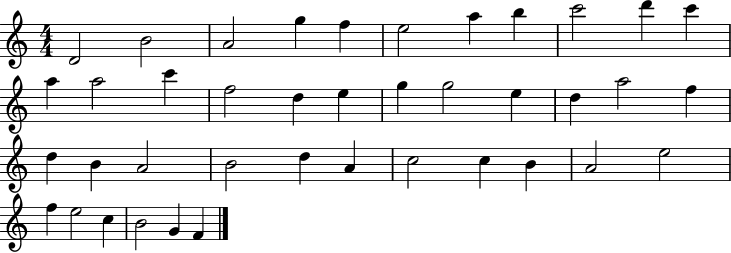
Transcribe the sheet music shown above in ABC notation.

X:1
T:
M:4/4
L:1/8
K:C
D4 B4 | A4 g2 f2 | e4 a2 b2 | c'4 d'2 c'2 |
a2 a4 c'2 | f4 d2 e2 | g2 g4 e2 | d2 a4 f2 |
d2 B2 A4 | B4 d2 A2 | c4 c2 B2 | A4 e4 |
f2 e4 c2 | B4 G2 F2 |]